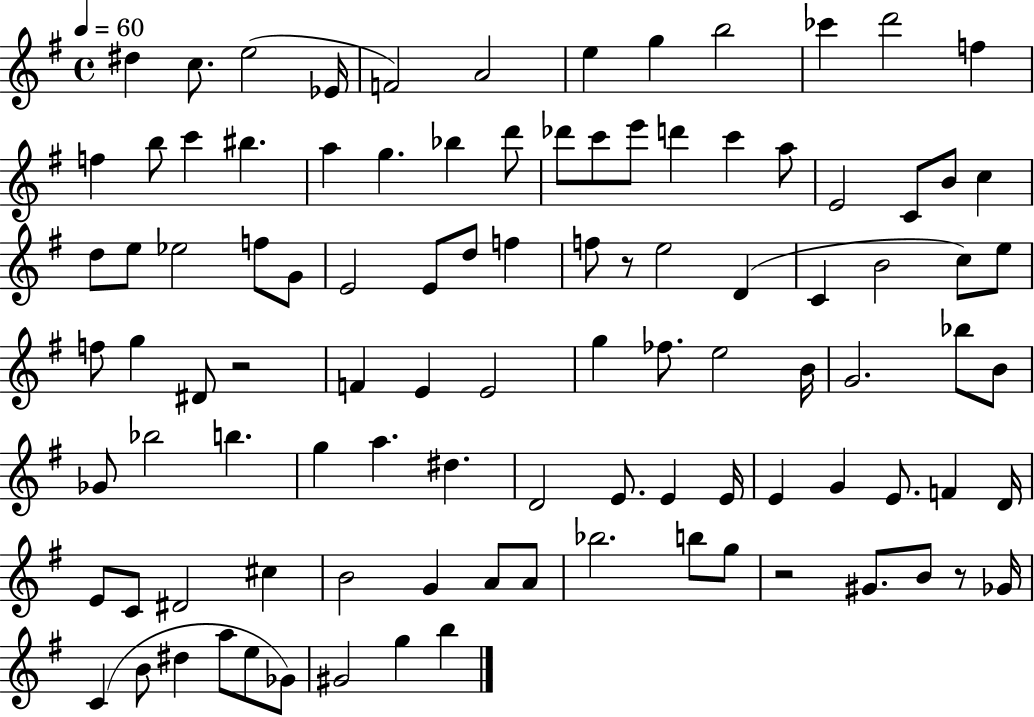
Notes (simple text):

D#5/q C5/e. E5/h Eb4/s F4/h A4/h E5/q G5/q B5/h Cb6/q D6/h F5/q F5/q B5/e C6/q B#5/q. A5/q G5/q. Bb5/q D6/e Db6/e C6/e E6/e D6/q C6/q A5/e E4/h C4/e B4/e C5/q D5/e E5/e Eb5/h F5/e G4/e E4/h E4/e D5/e F5/q F5/e R/e E5/h D4/q C4/q B4/h C5/e E5/e F5/e G5/q D#4/e R/h F4/q E4/q E4/h G5/q Fb5/e. E5/h B4/s G4/h. Bb5/e B4/e Gb4/e Bb5/h B5/q. G5/q A5/q. D#5/q. D4/h E4/e. E4/q E4/s E4/q G4/q E4/e. F4/q D4/s E4/e C4/e D#4/h C#5/q B4/h G4/q A4/e A4/e Bb5/h. B5/e G5/e R/h G#4/e. B4/e R/e Gb4/s C4/q B4/e D#5/q A5/e E5/e Gb4/e G#4/h G5/q B5/q